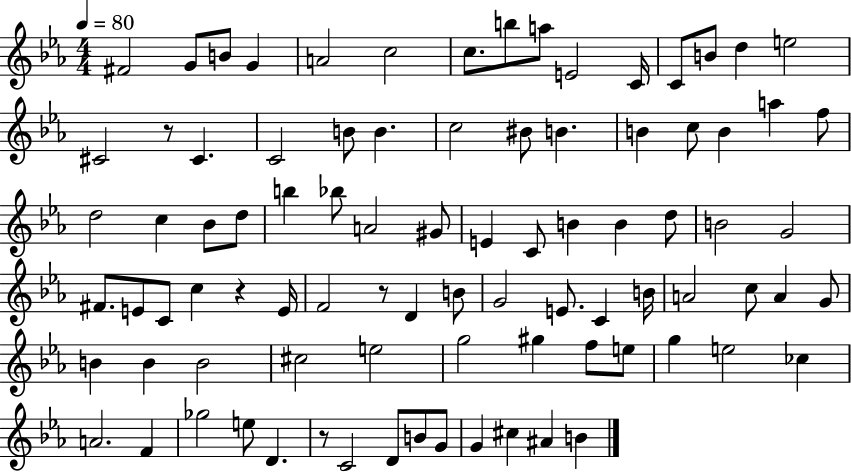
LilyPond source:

{
  \clef treble
  \numericTimeSignature
  \time 4/4
  \key ees \major
  \tempo 4 = 80
  fis'2 g'8 b'8 g'4 | a'2 c''2 | c''8. b''8 a''8 e'2 c'16 | c'8 b'8 d''4 e''2 | \break cis'2 r8 cis'4. | c'2 b'8 b'4. | c''2 bis'8 b'4. | b'4 c''8 b'4 a''4 f''8 | \break d''2 c''4 bes'8 d''8 | b''4 bes''8 a'2 gis'8 | e'4 c'8 b'4 b'4 d''8 | b'2 g'2 | \break fis'8. e'8 c'8 c''4 r4 e'16 | f'2 r8 d'4 b'8 | g'2 e'8. c'4 b'16 | a'2 c''8 a'4 g'8 | \break b'4 b'4 b'2 | cis''2 e''2 | g''2 gis''4 f''8 e''8 | g''4 e''2 ces''4 | \break a'2. f'4 | ges''2 e''8 d'4. | r8 c'2 d'8 b'8 g'8 | g'4 cis''4 ais'4 b'4 | \break \bar "|."
}